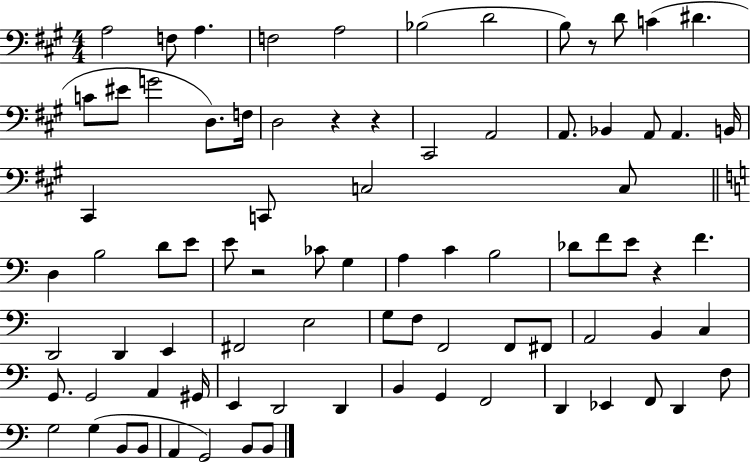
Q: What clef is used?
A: bass